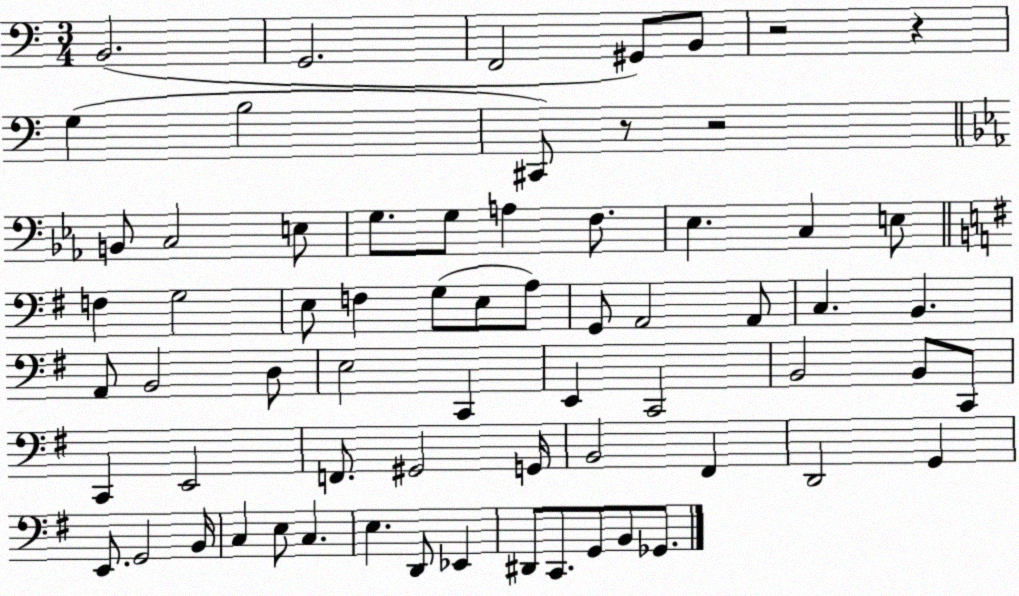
X:1
T:
M:3/4
L:1/8
K:C clef=bass
(B,,6 | G,,6 | F,,4 ^G,,) B,, | z4 z2 |
(G,2 B,4 | ^C,,) z z4 ||
K:Cm clef=bass
=B,, C,4 =E, | G,3/2 G, =A,2 F,3/2 | E,3 C,2 =E, ||
K:Em clef=bass
=F,2 G,4 | E, =F,2 (G, E, A,) | G,, A,,4 A,, | C,3 B,,3 |
A,, B,,4 D, | E,4 C,,2 | E,,2 C,,4 | B,,4 B,, C,, |
C,,2 E,,4 | =F,,3/2 ^G,,4 =G,,/2 | B,,4 F,,2 | D,,4 G,,2 |
E,,3/2 G,,4 B,,/2 | C,2 E, C,3 | E,3 D,, _E,,2 | ^D,, C,,3/2 G,, B,, _G,,3/2 |]